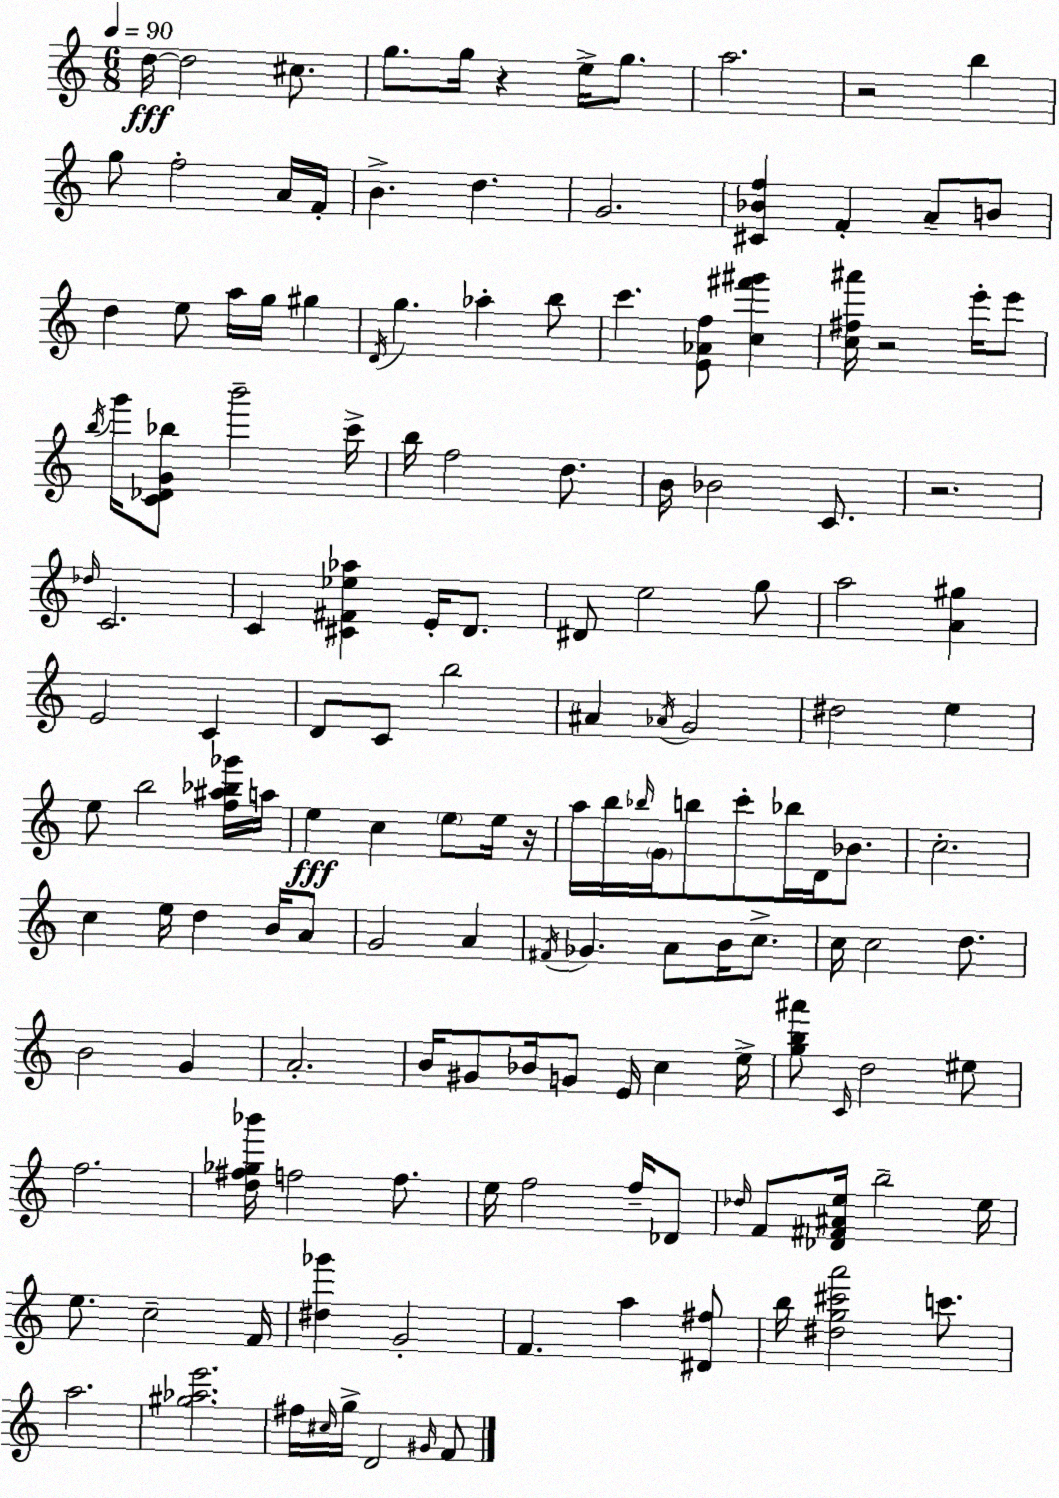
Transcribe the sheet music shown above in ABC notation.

X:1
T:
M:6/8
L:1/8
Q:1/4=90
K:C
!fff!d/2- d4 ^c3/2 | g3/2 g/2 z2 !accent!e/2 g3/2 | a6 | z4 b2 |
g .f4 A/2 .F/2 | !accent!B3 d3 | G6 | [^C_Bf]2 .F2 !tenuto!A =B |
d2 e a/2 g/2 ^g2 | {/D/2} g3 ._a2 b | c'3 [E_Af] [c^f'^g']2 | [c^f^a']/2 z4 .e'/2 e' |
{/b/2} g'/2 [C_DG_b] !tenuto!=b'4 !accent!c'/2 | b/2 f4 d3/2 | B/2 _B4 C3/2 | z6 |
{_d/2} C6 | C2 [^C^F_e_a]2 .=E/2 D3/2 | ^D e4 g | a4 [A^g]2 |
E4 C2 | D C b4 | ^A2 {/_A/2} G4 | ^d4 e2 |
e b4 [f^a_b_g']/2 =a/2 | !fff!e2 c2 e e/2 z/2 | a/2 b/2 {_b/2} G/2 =b .c' _b/2 D/2 _B3/2 | .c6 |
c2 e/2 d2 B/2 A | G4 A2 | {/^F/2} _G3 A B/2 !accent!c3/2 | c/2 c4 d3/2 |
B4 G2 | .A6 | B/2 ^G _B/2 =G E/2 c2 !accent!e/2 | [gb^a'] {C/2} d4 ^e |
f6 | [d^f_g_b']/2 =f4 =f3/2 | e/2 f4 !tenuto!f/2 _D | {_d/2} F [_D^F^Ae]/2 !tenuto!b4 e/2 |
e3/2 !tenuto!c4 F/2 | [^d_g']2 .=G4 | F3 a2 [^D^f] | b/2 [^dg^c'a']4 =c'3/2 |
a6 | [^g_ae']6 | ^f/2 {^c/2} !accent!g/2 D4 {^G/2} =F |]